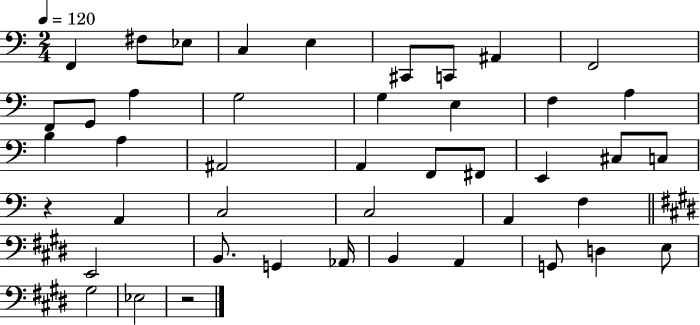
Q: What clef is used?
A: bass